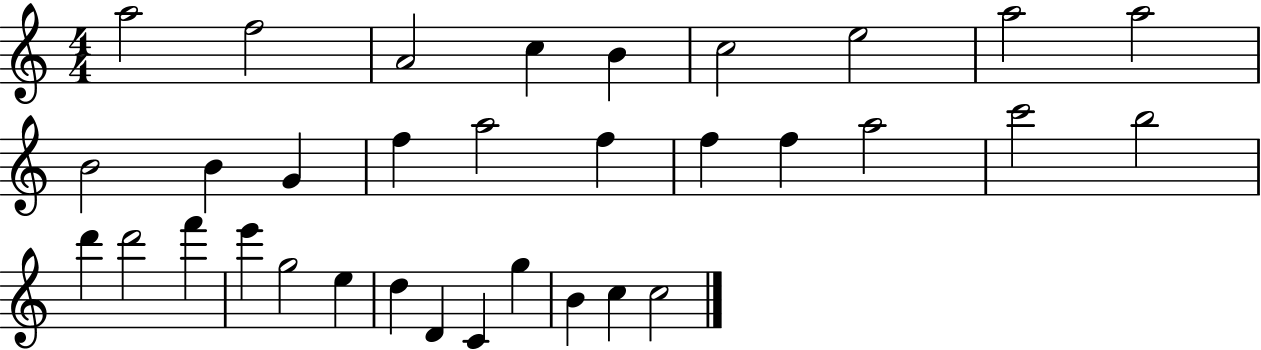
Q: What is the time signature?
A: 4/4